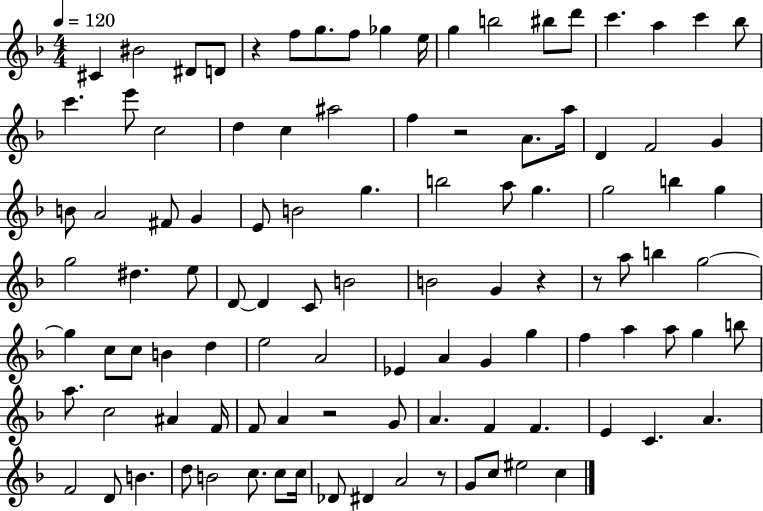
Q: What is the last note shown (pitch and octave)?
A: C5